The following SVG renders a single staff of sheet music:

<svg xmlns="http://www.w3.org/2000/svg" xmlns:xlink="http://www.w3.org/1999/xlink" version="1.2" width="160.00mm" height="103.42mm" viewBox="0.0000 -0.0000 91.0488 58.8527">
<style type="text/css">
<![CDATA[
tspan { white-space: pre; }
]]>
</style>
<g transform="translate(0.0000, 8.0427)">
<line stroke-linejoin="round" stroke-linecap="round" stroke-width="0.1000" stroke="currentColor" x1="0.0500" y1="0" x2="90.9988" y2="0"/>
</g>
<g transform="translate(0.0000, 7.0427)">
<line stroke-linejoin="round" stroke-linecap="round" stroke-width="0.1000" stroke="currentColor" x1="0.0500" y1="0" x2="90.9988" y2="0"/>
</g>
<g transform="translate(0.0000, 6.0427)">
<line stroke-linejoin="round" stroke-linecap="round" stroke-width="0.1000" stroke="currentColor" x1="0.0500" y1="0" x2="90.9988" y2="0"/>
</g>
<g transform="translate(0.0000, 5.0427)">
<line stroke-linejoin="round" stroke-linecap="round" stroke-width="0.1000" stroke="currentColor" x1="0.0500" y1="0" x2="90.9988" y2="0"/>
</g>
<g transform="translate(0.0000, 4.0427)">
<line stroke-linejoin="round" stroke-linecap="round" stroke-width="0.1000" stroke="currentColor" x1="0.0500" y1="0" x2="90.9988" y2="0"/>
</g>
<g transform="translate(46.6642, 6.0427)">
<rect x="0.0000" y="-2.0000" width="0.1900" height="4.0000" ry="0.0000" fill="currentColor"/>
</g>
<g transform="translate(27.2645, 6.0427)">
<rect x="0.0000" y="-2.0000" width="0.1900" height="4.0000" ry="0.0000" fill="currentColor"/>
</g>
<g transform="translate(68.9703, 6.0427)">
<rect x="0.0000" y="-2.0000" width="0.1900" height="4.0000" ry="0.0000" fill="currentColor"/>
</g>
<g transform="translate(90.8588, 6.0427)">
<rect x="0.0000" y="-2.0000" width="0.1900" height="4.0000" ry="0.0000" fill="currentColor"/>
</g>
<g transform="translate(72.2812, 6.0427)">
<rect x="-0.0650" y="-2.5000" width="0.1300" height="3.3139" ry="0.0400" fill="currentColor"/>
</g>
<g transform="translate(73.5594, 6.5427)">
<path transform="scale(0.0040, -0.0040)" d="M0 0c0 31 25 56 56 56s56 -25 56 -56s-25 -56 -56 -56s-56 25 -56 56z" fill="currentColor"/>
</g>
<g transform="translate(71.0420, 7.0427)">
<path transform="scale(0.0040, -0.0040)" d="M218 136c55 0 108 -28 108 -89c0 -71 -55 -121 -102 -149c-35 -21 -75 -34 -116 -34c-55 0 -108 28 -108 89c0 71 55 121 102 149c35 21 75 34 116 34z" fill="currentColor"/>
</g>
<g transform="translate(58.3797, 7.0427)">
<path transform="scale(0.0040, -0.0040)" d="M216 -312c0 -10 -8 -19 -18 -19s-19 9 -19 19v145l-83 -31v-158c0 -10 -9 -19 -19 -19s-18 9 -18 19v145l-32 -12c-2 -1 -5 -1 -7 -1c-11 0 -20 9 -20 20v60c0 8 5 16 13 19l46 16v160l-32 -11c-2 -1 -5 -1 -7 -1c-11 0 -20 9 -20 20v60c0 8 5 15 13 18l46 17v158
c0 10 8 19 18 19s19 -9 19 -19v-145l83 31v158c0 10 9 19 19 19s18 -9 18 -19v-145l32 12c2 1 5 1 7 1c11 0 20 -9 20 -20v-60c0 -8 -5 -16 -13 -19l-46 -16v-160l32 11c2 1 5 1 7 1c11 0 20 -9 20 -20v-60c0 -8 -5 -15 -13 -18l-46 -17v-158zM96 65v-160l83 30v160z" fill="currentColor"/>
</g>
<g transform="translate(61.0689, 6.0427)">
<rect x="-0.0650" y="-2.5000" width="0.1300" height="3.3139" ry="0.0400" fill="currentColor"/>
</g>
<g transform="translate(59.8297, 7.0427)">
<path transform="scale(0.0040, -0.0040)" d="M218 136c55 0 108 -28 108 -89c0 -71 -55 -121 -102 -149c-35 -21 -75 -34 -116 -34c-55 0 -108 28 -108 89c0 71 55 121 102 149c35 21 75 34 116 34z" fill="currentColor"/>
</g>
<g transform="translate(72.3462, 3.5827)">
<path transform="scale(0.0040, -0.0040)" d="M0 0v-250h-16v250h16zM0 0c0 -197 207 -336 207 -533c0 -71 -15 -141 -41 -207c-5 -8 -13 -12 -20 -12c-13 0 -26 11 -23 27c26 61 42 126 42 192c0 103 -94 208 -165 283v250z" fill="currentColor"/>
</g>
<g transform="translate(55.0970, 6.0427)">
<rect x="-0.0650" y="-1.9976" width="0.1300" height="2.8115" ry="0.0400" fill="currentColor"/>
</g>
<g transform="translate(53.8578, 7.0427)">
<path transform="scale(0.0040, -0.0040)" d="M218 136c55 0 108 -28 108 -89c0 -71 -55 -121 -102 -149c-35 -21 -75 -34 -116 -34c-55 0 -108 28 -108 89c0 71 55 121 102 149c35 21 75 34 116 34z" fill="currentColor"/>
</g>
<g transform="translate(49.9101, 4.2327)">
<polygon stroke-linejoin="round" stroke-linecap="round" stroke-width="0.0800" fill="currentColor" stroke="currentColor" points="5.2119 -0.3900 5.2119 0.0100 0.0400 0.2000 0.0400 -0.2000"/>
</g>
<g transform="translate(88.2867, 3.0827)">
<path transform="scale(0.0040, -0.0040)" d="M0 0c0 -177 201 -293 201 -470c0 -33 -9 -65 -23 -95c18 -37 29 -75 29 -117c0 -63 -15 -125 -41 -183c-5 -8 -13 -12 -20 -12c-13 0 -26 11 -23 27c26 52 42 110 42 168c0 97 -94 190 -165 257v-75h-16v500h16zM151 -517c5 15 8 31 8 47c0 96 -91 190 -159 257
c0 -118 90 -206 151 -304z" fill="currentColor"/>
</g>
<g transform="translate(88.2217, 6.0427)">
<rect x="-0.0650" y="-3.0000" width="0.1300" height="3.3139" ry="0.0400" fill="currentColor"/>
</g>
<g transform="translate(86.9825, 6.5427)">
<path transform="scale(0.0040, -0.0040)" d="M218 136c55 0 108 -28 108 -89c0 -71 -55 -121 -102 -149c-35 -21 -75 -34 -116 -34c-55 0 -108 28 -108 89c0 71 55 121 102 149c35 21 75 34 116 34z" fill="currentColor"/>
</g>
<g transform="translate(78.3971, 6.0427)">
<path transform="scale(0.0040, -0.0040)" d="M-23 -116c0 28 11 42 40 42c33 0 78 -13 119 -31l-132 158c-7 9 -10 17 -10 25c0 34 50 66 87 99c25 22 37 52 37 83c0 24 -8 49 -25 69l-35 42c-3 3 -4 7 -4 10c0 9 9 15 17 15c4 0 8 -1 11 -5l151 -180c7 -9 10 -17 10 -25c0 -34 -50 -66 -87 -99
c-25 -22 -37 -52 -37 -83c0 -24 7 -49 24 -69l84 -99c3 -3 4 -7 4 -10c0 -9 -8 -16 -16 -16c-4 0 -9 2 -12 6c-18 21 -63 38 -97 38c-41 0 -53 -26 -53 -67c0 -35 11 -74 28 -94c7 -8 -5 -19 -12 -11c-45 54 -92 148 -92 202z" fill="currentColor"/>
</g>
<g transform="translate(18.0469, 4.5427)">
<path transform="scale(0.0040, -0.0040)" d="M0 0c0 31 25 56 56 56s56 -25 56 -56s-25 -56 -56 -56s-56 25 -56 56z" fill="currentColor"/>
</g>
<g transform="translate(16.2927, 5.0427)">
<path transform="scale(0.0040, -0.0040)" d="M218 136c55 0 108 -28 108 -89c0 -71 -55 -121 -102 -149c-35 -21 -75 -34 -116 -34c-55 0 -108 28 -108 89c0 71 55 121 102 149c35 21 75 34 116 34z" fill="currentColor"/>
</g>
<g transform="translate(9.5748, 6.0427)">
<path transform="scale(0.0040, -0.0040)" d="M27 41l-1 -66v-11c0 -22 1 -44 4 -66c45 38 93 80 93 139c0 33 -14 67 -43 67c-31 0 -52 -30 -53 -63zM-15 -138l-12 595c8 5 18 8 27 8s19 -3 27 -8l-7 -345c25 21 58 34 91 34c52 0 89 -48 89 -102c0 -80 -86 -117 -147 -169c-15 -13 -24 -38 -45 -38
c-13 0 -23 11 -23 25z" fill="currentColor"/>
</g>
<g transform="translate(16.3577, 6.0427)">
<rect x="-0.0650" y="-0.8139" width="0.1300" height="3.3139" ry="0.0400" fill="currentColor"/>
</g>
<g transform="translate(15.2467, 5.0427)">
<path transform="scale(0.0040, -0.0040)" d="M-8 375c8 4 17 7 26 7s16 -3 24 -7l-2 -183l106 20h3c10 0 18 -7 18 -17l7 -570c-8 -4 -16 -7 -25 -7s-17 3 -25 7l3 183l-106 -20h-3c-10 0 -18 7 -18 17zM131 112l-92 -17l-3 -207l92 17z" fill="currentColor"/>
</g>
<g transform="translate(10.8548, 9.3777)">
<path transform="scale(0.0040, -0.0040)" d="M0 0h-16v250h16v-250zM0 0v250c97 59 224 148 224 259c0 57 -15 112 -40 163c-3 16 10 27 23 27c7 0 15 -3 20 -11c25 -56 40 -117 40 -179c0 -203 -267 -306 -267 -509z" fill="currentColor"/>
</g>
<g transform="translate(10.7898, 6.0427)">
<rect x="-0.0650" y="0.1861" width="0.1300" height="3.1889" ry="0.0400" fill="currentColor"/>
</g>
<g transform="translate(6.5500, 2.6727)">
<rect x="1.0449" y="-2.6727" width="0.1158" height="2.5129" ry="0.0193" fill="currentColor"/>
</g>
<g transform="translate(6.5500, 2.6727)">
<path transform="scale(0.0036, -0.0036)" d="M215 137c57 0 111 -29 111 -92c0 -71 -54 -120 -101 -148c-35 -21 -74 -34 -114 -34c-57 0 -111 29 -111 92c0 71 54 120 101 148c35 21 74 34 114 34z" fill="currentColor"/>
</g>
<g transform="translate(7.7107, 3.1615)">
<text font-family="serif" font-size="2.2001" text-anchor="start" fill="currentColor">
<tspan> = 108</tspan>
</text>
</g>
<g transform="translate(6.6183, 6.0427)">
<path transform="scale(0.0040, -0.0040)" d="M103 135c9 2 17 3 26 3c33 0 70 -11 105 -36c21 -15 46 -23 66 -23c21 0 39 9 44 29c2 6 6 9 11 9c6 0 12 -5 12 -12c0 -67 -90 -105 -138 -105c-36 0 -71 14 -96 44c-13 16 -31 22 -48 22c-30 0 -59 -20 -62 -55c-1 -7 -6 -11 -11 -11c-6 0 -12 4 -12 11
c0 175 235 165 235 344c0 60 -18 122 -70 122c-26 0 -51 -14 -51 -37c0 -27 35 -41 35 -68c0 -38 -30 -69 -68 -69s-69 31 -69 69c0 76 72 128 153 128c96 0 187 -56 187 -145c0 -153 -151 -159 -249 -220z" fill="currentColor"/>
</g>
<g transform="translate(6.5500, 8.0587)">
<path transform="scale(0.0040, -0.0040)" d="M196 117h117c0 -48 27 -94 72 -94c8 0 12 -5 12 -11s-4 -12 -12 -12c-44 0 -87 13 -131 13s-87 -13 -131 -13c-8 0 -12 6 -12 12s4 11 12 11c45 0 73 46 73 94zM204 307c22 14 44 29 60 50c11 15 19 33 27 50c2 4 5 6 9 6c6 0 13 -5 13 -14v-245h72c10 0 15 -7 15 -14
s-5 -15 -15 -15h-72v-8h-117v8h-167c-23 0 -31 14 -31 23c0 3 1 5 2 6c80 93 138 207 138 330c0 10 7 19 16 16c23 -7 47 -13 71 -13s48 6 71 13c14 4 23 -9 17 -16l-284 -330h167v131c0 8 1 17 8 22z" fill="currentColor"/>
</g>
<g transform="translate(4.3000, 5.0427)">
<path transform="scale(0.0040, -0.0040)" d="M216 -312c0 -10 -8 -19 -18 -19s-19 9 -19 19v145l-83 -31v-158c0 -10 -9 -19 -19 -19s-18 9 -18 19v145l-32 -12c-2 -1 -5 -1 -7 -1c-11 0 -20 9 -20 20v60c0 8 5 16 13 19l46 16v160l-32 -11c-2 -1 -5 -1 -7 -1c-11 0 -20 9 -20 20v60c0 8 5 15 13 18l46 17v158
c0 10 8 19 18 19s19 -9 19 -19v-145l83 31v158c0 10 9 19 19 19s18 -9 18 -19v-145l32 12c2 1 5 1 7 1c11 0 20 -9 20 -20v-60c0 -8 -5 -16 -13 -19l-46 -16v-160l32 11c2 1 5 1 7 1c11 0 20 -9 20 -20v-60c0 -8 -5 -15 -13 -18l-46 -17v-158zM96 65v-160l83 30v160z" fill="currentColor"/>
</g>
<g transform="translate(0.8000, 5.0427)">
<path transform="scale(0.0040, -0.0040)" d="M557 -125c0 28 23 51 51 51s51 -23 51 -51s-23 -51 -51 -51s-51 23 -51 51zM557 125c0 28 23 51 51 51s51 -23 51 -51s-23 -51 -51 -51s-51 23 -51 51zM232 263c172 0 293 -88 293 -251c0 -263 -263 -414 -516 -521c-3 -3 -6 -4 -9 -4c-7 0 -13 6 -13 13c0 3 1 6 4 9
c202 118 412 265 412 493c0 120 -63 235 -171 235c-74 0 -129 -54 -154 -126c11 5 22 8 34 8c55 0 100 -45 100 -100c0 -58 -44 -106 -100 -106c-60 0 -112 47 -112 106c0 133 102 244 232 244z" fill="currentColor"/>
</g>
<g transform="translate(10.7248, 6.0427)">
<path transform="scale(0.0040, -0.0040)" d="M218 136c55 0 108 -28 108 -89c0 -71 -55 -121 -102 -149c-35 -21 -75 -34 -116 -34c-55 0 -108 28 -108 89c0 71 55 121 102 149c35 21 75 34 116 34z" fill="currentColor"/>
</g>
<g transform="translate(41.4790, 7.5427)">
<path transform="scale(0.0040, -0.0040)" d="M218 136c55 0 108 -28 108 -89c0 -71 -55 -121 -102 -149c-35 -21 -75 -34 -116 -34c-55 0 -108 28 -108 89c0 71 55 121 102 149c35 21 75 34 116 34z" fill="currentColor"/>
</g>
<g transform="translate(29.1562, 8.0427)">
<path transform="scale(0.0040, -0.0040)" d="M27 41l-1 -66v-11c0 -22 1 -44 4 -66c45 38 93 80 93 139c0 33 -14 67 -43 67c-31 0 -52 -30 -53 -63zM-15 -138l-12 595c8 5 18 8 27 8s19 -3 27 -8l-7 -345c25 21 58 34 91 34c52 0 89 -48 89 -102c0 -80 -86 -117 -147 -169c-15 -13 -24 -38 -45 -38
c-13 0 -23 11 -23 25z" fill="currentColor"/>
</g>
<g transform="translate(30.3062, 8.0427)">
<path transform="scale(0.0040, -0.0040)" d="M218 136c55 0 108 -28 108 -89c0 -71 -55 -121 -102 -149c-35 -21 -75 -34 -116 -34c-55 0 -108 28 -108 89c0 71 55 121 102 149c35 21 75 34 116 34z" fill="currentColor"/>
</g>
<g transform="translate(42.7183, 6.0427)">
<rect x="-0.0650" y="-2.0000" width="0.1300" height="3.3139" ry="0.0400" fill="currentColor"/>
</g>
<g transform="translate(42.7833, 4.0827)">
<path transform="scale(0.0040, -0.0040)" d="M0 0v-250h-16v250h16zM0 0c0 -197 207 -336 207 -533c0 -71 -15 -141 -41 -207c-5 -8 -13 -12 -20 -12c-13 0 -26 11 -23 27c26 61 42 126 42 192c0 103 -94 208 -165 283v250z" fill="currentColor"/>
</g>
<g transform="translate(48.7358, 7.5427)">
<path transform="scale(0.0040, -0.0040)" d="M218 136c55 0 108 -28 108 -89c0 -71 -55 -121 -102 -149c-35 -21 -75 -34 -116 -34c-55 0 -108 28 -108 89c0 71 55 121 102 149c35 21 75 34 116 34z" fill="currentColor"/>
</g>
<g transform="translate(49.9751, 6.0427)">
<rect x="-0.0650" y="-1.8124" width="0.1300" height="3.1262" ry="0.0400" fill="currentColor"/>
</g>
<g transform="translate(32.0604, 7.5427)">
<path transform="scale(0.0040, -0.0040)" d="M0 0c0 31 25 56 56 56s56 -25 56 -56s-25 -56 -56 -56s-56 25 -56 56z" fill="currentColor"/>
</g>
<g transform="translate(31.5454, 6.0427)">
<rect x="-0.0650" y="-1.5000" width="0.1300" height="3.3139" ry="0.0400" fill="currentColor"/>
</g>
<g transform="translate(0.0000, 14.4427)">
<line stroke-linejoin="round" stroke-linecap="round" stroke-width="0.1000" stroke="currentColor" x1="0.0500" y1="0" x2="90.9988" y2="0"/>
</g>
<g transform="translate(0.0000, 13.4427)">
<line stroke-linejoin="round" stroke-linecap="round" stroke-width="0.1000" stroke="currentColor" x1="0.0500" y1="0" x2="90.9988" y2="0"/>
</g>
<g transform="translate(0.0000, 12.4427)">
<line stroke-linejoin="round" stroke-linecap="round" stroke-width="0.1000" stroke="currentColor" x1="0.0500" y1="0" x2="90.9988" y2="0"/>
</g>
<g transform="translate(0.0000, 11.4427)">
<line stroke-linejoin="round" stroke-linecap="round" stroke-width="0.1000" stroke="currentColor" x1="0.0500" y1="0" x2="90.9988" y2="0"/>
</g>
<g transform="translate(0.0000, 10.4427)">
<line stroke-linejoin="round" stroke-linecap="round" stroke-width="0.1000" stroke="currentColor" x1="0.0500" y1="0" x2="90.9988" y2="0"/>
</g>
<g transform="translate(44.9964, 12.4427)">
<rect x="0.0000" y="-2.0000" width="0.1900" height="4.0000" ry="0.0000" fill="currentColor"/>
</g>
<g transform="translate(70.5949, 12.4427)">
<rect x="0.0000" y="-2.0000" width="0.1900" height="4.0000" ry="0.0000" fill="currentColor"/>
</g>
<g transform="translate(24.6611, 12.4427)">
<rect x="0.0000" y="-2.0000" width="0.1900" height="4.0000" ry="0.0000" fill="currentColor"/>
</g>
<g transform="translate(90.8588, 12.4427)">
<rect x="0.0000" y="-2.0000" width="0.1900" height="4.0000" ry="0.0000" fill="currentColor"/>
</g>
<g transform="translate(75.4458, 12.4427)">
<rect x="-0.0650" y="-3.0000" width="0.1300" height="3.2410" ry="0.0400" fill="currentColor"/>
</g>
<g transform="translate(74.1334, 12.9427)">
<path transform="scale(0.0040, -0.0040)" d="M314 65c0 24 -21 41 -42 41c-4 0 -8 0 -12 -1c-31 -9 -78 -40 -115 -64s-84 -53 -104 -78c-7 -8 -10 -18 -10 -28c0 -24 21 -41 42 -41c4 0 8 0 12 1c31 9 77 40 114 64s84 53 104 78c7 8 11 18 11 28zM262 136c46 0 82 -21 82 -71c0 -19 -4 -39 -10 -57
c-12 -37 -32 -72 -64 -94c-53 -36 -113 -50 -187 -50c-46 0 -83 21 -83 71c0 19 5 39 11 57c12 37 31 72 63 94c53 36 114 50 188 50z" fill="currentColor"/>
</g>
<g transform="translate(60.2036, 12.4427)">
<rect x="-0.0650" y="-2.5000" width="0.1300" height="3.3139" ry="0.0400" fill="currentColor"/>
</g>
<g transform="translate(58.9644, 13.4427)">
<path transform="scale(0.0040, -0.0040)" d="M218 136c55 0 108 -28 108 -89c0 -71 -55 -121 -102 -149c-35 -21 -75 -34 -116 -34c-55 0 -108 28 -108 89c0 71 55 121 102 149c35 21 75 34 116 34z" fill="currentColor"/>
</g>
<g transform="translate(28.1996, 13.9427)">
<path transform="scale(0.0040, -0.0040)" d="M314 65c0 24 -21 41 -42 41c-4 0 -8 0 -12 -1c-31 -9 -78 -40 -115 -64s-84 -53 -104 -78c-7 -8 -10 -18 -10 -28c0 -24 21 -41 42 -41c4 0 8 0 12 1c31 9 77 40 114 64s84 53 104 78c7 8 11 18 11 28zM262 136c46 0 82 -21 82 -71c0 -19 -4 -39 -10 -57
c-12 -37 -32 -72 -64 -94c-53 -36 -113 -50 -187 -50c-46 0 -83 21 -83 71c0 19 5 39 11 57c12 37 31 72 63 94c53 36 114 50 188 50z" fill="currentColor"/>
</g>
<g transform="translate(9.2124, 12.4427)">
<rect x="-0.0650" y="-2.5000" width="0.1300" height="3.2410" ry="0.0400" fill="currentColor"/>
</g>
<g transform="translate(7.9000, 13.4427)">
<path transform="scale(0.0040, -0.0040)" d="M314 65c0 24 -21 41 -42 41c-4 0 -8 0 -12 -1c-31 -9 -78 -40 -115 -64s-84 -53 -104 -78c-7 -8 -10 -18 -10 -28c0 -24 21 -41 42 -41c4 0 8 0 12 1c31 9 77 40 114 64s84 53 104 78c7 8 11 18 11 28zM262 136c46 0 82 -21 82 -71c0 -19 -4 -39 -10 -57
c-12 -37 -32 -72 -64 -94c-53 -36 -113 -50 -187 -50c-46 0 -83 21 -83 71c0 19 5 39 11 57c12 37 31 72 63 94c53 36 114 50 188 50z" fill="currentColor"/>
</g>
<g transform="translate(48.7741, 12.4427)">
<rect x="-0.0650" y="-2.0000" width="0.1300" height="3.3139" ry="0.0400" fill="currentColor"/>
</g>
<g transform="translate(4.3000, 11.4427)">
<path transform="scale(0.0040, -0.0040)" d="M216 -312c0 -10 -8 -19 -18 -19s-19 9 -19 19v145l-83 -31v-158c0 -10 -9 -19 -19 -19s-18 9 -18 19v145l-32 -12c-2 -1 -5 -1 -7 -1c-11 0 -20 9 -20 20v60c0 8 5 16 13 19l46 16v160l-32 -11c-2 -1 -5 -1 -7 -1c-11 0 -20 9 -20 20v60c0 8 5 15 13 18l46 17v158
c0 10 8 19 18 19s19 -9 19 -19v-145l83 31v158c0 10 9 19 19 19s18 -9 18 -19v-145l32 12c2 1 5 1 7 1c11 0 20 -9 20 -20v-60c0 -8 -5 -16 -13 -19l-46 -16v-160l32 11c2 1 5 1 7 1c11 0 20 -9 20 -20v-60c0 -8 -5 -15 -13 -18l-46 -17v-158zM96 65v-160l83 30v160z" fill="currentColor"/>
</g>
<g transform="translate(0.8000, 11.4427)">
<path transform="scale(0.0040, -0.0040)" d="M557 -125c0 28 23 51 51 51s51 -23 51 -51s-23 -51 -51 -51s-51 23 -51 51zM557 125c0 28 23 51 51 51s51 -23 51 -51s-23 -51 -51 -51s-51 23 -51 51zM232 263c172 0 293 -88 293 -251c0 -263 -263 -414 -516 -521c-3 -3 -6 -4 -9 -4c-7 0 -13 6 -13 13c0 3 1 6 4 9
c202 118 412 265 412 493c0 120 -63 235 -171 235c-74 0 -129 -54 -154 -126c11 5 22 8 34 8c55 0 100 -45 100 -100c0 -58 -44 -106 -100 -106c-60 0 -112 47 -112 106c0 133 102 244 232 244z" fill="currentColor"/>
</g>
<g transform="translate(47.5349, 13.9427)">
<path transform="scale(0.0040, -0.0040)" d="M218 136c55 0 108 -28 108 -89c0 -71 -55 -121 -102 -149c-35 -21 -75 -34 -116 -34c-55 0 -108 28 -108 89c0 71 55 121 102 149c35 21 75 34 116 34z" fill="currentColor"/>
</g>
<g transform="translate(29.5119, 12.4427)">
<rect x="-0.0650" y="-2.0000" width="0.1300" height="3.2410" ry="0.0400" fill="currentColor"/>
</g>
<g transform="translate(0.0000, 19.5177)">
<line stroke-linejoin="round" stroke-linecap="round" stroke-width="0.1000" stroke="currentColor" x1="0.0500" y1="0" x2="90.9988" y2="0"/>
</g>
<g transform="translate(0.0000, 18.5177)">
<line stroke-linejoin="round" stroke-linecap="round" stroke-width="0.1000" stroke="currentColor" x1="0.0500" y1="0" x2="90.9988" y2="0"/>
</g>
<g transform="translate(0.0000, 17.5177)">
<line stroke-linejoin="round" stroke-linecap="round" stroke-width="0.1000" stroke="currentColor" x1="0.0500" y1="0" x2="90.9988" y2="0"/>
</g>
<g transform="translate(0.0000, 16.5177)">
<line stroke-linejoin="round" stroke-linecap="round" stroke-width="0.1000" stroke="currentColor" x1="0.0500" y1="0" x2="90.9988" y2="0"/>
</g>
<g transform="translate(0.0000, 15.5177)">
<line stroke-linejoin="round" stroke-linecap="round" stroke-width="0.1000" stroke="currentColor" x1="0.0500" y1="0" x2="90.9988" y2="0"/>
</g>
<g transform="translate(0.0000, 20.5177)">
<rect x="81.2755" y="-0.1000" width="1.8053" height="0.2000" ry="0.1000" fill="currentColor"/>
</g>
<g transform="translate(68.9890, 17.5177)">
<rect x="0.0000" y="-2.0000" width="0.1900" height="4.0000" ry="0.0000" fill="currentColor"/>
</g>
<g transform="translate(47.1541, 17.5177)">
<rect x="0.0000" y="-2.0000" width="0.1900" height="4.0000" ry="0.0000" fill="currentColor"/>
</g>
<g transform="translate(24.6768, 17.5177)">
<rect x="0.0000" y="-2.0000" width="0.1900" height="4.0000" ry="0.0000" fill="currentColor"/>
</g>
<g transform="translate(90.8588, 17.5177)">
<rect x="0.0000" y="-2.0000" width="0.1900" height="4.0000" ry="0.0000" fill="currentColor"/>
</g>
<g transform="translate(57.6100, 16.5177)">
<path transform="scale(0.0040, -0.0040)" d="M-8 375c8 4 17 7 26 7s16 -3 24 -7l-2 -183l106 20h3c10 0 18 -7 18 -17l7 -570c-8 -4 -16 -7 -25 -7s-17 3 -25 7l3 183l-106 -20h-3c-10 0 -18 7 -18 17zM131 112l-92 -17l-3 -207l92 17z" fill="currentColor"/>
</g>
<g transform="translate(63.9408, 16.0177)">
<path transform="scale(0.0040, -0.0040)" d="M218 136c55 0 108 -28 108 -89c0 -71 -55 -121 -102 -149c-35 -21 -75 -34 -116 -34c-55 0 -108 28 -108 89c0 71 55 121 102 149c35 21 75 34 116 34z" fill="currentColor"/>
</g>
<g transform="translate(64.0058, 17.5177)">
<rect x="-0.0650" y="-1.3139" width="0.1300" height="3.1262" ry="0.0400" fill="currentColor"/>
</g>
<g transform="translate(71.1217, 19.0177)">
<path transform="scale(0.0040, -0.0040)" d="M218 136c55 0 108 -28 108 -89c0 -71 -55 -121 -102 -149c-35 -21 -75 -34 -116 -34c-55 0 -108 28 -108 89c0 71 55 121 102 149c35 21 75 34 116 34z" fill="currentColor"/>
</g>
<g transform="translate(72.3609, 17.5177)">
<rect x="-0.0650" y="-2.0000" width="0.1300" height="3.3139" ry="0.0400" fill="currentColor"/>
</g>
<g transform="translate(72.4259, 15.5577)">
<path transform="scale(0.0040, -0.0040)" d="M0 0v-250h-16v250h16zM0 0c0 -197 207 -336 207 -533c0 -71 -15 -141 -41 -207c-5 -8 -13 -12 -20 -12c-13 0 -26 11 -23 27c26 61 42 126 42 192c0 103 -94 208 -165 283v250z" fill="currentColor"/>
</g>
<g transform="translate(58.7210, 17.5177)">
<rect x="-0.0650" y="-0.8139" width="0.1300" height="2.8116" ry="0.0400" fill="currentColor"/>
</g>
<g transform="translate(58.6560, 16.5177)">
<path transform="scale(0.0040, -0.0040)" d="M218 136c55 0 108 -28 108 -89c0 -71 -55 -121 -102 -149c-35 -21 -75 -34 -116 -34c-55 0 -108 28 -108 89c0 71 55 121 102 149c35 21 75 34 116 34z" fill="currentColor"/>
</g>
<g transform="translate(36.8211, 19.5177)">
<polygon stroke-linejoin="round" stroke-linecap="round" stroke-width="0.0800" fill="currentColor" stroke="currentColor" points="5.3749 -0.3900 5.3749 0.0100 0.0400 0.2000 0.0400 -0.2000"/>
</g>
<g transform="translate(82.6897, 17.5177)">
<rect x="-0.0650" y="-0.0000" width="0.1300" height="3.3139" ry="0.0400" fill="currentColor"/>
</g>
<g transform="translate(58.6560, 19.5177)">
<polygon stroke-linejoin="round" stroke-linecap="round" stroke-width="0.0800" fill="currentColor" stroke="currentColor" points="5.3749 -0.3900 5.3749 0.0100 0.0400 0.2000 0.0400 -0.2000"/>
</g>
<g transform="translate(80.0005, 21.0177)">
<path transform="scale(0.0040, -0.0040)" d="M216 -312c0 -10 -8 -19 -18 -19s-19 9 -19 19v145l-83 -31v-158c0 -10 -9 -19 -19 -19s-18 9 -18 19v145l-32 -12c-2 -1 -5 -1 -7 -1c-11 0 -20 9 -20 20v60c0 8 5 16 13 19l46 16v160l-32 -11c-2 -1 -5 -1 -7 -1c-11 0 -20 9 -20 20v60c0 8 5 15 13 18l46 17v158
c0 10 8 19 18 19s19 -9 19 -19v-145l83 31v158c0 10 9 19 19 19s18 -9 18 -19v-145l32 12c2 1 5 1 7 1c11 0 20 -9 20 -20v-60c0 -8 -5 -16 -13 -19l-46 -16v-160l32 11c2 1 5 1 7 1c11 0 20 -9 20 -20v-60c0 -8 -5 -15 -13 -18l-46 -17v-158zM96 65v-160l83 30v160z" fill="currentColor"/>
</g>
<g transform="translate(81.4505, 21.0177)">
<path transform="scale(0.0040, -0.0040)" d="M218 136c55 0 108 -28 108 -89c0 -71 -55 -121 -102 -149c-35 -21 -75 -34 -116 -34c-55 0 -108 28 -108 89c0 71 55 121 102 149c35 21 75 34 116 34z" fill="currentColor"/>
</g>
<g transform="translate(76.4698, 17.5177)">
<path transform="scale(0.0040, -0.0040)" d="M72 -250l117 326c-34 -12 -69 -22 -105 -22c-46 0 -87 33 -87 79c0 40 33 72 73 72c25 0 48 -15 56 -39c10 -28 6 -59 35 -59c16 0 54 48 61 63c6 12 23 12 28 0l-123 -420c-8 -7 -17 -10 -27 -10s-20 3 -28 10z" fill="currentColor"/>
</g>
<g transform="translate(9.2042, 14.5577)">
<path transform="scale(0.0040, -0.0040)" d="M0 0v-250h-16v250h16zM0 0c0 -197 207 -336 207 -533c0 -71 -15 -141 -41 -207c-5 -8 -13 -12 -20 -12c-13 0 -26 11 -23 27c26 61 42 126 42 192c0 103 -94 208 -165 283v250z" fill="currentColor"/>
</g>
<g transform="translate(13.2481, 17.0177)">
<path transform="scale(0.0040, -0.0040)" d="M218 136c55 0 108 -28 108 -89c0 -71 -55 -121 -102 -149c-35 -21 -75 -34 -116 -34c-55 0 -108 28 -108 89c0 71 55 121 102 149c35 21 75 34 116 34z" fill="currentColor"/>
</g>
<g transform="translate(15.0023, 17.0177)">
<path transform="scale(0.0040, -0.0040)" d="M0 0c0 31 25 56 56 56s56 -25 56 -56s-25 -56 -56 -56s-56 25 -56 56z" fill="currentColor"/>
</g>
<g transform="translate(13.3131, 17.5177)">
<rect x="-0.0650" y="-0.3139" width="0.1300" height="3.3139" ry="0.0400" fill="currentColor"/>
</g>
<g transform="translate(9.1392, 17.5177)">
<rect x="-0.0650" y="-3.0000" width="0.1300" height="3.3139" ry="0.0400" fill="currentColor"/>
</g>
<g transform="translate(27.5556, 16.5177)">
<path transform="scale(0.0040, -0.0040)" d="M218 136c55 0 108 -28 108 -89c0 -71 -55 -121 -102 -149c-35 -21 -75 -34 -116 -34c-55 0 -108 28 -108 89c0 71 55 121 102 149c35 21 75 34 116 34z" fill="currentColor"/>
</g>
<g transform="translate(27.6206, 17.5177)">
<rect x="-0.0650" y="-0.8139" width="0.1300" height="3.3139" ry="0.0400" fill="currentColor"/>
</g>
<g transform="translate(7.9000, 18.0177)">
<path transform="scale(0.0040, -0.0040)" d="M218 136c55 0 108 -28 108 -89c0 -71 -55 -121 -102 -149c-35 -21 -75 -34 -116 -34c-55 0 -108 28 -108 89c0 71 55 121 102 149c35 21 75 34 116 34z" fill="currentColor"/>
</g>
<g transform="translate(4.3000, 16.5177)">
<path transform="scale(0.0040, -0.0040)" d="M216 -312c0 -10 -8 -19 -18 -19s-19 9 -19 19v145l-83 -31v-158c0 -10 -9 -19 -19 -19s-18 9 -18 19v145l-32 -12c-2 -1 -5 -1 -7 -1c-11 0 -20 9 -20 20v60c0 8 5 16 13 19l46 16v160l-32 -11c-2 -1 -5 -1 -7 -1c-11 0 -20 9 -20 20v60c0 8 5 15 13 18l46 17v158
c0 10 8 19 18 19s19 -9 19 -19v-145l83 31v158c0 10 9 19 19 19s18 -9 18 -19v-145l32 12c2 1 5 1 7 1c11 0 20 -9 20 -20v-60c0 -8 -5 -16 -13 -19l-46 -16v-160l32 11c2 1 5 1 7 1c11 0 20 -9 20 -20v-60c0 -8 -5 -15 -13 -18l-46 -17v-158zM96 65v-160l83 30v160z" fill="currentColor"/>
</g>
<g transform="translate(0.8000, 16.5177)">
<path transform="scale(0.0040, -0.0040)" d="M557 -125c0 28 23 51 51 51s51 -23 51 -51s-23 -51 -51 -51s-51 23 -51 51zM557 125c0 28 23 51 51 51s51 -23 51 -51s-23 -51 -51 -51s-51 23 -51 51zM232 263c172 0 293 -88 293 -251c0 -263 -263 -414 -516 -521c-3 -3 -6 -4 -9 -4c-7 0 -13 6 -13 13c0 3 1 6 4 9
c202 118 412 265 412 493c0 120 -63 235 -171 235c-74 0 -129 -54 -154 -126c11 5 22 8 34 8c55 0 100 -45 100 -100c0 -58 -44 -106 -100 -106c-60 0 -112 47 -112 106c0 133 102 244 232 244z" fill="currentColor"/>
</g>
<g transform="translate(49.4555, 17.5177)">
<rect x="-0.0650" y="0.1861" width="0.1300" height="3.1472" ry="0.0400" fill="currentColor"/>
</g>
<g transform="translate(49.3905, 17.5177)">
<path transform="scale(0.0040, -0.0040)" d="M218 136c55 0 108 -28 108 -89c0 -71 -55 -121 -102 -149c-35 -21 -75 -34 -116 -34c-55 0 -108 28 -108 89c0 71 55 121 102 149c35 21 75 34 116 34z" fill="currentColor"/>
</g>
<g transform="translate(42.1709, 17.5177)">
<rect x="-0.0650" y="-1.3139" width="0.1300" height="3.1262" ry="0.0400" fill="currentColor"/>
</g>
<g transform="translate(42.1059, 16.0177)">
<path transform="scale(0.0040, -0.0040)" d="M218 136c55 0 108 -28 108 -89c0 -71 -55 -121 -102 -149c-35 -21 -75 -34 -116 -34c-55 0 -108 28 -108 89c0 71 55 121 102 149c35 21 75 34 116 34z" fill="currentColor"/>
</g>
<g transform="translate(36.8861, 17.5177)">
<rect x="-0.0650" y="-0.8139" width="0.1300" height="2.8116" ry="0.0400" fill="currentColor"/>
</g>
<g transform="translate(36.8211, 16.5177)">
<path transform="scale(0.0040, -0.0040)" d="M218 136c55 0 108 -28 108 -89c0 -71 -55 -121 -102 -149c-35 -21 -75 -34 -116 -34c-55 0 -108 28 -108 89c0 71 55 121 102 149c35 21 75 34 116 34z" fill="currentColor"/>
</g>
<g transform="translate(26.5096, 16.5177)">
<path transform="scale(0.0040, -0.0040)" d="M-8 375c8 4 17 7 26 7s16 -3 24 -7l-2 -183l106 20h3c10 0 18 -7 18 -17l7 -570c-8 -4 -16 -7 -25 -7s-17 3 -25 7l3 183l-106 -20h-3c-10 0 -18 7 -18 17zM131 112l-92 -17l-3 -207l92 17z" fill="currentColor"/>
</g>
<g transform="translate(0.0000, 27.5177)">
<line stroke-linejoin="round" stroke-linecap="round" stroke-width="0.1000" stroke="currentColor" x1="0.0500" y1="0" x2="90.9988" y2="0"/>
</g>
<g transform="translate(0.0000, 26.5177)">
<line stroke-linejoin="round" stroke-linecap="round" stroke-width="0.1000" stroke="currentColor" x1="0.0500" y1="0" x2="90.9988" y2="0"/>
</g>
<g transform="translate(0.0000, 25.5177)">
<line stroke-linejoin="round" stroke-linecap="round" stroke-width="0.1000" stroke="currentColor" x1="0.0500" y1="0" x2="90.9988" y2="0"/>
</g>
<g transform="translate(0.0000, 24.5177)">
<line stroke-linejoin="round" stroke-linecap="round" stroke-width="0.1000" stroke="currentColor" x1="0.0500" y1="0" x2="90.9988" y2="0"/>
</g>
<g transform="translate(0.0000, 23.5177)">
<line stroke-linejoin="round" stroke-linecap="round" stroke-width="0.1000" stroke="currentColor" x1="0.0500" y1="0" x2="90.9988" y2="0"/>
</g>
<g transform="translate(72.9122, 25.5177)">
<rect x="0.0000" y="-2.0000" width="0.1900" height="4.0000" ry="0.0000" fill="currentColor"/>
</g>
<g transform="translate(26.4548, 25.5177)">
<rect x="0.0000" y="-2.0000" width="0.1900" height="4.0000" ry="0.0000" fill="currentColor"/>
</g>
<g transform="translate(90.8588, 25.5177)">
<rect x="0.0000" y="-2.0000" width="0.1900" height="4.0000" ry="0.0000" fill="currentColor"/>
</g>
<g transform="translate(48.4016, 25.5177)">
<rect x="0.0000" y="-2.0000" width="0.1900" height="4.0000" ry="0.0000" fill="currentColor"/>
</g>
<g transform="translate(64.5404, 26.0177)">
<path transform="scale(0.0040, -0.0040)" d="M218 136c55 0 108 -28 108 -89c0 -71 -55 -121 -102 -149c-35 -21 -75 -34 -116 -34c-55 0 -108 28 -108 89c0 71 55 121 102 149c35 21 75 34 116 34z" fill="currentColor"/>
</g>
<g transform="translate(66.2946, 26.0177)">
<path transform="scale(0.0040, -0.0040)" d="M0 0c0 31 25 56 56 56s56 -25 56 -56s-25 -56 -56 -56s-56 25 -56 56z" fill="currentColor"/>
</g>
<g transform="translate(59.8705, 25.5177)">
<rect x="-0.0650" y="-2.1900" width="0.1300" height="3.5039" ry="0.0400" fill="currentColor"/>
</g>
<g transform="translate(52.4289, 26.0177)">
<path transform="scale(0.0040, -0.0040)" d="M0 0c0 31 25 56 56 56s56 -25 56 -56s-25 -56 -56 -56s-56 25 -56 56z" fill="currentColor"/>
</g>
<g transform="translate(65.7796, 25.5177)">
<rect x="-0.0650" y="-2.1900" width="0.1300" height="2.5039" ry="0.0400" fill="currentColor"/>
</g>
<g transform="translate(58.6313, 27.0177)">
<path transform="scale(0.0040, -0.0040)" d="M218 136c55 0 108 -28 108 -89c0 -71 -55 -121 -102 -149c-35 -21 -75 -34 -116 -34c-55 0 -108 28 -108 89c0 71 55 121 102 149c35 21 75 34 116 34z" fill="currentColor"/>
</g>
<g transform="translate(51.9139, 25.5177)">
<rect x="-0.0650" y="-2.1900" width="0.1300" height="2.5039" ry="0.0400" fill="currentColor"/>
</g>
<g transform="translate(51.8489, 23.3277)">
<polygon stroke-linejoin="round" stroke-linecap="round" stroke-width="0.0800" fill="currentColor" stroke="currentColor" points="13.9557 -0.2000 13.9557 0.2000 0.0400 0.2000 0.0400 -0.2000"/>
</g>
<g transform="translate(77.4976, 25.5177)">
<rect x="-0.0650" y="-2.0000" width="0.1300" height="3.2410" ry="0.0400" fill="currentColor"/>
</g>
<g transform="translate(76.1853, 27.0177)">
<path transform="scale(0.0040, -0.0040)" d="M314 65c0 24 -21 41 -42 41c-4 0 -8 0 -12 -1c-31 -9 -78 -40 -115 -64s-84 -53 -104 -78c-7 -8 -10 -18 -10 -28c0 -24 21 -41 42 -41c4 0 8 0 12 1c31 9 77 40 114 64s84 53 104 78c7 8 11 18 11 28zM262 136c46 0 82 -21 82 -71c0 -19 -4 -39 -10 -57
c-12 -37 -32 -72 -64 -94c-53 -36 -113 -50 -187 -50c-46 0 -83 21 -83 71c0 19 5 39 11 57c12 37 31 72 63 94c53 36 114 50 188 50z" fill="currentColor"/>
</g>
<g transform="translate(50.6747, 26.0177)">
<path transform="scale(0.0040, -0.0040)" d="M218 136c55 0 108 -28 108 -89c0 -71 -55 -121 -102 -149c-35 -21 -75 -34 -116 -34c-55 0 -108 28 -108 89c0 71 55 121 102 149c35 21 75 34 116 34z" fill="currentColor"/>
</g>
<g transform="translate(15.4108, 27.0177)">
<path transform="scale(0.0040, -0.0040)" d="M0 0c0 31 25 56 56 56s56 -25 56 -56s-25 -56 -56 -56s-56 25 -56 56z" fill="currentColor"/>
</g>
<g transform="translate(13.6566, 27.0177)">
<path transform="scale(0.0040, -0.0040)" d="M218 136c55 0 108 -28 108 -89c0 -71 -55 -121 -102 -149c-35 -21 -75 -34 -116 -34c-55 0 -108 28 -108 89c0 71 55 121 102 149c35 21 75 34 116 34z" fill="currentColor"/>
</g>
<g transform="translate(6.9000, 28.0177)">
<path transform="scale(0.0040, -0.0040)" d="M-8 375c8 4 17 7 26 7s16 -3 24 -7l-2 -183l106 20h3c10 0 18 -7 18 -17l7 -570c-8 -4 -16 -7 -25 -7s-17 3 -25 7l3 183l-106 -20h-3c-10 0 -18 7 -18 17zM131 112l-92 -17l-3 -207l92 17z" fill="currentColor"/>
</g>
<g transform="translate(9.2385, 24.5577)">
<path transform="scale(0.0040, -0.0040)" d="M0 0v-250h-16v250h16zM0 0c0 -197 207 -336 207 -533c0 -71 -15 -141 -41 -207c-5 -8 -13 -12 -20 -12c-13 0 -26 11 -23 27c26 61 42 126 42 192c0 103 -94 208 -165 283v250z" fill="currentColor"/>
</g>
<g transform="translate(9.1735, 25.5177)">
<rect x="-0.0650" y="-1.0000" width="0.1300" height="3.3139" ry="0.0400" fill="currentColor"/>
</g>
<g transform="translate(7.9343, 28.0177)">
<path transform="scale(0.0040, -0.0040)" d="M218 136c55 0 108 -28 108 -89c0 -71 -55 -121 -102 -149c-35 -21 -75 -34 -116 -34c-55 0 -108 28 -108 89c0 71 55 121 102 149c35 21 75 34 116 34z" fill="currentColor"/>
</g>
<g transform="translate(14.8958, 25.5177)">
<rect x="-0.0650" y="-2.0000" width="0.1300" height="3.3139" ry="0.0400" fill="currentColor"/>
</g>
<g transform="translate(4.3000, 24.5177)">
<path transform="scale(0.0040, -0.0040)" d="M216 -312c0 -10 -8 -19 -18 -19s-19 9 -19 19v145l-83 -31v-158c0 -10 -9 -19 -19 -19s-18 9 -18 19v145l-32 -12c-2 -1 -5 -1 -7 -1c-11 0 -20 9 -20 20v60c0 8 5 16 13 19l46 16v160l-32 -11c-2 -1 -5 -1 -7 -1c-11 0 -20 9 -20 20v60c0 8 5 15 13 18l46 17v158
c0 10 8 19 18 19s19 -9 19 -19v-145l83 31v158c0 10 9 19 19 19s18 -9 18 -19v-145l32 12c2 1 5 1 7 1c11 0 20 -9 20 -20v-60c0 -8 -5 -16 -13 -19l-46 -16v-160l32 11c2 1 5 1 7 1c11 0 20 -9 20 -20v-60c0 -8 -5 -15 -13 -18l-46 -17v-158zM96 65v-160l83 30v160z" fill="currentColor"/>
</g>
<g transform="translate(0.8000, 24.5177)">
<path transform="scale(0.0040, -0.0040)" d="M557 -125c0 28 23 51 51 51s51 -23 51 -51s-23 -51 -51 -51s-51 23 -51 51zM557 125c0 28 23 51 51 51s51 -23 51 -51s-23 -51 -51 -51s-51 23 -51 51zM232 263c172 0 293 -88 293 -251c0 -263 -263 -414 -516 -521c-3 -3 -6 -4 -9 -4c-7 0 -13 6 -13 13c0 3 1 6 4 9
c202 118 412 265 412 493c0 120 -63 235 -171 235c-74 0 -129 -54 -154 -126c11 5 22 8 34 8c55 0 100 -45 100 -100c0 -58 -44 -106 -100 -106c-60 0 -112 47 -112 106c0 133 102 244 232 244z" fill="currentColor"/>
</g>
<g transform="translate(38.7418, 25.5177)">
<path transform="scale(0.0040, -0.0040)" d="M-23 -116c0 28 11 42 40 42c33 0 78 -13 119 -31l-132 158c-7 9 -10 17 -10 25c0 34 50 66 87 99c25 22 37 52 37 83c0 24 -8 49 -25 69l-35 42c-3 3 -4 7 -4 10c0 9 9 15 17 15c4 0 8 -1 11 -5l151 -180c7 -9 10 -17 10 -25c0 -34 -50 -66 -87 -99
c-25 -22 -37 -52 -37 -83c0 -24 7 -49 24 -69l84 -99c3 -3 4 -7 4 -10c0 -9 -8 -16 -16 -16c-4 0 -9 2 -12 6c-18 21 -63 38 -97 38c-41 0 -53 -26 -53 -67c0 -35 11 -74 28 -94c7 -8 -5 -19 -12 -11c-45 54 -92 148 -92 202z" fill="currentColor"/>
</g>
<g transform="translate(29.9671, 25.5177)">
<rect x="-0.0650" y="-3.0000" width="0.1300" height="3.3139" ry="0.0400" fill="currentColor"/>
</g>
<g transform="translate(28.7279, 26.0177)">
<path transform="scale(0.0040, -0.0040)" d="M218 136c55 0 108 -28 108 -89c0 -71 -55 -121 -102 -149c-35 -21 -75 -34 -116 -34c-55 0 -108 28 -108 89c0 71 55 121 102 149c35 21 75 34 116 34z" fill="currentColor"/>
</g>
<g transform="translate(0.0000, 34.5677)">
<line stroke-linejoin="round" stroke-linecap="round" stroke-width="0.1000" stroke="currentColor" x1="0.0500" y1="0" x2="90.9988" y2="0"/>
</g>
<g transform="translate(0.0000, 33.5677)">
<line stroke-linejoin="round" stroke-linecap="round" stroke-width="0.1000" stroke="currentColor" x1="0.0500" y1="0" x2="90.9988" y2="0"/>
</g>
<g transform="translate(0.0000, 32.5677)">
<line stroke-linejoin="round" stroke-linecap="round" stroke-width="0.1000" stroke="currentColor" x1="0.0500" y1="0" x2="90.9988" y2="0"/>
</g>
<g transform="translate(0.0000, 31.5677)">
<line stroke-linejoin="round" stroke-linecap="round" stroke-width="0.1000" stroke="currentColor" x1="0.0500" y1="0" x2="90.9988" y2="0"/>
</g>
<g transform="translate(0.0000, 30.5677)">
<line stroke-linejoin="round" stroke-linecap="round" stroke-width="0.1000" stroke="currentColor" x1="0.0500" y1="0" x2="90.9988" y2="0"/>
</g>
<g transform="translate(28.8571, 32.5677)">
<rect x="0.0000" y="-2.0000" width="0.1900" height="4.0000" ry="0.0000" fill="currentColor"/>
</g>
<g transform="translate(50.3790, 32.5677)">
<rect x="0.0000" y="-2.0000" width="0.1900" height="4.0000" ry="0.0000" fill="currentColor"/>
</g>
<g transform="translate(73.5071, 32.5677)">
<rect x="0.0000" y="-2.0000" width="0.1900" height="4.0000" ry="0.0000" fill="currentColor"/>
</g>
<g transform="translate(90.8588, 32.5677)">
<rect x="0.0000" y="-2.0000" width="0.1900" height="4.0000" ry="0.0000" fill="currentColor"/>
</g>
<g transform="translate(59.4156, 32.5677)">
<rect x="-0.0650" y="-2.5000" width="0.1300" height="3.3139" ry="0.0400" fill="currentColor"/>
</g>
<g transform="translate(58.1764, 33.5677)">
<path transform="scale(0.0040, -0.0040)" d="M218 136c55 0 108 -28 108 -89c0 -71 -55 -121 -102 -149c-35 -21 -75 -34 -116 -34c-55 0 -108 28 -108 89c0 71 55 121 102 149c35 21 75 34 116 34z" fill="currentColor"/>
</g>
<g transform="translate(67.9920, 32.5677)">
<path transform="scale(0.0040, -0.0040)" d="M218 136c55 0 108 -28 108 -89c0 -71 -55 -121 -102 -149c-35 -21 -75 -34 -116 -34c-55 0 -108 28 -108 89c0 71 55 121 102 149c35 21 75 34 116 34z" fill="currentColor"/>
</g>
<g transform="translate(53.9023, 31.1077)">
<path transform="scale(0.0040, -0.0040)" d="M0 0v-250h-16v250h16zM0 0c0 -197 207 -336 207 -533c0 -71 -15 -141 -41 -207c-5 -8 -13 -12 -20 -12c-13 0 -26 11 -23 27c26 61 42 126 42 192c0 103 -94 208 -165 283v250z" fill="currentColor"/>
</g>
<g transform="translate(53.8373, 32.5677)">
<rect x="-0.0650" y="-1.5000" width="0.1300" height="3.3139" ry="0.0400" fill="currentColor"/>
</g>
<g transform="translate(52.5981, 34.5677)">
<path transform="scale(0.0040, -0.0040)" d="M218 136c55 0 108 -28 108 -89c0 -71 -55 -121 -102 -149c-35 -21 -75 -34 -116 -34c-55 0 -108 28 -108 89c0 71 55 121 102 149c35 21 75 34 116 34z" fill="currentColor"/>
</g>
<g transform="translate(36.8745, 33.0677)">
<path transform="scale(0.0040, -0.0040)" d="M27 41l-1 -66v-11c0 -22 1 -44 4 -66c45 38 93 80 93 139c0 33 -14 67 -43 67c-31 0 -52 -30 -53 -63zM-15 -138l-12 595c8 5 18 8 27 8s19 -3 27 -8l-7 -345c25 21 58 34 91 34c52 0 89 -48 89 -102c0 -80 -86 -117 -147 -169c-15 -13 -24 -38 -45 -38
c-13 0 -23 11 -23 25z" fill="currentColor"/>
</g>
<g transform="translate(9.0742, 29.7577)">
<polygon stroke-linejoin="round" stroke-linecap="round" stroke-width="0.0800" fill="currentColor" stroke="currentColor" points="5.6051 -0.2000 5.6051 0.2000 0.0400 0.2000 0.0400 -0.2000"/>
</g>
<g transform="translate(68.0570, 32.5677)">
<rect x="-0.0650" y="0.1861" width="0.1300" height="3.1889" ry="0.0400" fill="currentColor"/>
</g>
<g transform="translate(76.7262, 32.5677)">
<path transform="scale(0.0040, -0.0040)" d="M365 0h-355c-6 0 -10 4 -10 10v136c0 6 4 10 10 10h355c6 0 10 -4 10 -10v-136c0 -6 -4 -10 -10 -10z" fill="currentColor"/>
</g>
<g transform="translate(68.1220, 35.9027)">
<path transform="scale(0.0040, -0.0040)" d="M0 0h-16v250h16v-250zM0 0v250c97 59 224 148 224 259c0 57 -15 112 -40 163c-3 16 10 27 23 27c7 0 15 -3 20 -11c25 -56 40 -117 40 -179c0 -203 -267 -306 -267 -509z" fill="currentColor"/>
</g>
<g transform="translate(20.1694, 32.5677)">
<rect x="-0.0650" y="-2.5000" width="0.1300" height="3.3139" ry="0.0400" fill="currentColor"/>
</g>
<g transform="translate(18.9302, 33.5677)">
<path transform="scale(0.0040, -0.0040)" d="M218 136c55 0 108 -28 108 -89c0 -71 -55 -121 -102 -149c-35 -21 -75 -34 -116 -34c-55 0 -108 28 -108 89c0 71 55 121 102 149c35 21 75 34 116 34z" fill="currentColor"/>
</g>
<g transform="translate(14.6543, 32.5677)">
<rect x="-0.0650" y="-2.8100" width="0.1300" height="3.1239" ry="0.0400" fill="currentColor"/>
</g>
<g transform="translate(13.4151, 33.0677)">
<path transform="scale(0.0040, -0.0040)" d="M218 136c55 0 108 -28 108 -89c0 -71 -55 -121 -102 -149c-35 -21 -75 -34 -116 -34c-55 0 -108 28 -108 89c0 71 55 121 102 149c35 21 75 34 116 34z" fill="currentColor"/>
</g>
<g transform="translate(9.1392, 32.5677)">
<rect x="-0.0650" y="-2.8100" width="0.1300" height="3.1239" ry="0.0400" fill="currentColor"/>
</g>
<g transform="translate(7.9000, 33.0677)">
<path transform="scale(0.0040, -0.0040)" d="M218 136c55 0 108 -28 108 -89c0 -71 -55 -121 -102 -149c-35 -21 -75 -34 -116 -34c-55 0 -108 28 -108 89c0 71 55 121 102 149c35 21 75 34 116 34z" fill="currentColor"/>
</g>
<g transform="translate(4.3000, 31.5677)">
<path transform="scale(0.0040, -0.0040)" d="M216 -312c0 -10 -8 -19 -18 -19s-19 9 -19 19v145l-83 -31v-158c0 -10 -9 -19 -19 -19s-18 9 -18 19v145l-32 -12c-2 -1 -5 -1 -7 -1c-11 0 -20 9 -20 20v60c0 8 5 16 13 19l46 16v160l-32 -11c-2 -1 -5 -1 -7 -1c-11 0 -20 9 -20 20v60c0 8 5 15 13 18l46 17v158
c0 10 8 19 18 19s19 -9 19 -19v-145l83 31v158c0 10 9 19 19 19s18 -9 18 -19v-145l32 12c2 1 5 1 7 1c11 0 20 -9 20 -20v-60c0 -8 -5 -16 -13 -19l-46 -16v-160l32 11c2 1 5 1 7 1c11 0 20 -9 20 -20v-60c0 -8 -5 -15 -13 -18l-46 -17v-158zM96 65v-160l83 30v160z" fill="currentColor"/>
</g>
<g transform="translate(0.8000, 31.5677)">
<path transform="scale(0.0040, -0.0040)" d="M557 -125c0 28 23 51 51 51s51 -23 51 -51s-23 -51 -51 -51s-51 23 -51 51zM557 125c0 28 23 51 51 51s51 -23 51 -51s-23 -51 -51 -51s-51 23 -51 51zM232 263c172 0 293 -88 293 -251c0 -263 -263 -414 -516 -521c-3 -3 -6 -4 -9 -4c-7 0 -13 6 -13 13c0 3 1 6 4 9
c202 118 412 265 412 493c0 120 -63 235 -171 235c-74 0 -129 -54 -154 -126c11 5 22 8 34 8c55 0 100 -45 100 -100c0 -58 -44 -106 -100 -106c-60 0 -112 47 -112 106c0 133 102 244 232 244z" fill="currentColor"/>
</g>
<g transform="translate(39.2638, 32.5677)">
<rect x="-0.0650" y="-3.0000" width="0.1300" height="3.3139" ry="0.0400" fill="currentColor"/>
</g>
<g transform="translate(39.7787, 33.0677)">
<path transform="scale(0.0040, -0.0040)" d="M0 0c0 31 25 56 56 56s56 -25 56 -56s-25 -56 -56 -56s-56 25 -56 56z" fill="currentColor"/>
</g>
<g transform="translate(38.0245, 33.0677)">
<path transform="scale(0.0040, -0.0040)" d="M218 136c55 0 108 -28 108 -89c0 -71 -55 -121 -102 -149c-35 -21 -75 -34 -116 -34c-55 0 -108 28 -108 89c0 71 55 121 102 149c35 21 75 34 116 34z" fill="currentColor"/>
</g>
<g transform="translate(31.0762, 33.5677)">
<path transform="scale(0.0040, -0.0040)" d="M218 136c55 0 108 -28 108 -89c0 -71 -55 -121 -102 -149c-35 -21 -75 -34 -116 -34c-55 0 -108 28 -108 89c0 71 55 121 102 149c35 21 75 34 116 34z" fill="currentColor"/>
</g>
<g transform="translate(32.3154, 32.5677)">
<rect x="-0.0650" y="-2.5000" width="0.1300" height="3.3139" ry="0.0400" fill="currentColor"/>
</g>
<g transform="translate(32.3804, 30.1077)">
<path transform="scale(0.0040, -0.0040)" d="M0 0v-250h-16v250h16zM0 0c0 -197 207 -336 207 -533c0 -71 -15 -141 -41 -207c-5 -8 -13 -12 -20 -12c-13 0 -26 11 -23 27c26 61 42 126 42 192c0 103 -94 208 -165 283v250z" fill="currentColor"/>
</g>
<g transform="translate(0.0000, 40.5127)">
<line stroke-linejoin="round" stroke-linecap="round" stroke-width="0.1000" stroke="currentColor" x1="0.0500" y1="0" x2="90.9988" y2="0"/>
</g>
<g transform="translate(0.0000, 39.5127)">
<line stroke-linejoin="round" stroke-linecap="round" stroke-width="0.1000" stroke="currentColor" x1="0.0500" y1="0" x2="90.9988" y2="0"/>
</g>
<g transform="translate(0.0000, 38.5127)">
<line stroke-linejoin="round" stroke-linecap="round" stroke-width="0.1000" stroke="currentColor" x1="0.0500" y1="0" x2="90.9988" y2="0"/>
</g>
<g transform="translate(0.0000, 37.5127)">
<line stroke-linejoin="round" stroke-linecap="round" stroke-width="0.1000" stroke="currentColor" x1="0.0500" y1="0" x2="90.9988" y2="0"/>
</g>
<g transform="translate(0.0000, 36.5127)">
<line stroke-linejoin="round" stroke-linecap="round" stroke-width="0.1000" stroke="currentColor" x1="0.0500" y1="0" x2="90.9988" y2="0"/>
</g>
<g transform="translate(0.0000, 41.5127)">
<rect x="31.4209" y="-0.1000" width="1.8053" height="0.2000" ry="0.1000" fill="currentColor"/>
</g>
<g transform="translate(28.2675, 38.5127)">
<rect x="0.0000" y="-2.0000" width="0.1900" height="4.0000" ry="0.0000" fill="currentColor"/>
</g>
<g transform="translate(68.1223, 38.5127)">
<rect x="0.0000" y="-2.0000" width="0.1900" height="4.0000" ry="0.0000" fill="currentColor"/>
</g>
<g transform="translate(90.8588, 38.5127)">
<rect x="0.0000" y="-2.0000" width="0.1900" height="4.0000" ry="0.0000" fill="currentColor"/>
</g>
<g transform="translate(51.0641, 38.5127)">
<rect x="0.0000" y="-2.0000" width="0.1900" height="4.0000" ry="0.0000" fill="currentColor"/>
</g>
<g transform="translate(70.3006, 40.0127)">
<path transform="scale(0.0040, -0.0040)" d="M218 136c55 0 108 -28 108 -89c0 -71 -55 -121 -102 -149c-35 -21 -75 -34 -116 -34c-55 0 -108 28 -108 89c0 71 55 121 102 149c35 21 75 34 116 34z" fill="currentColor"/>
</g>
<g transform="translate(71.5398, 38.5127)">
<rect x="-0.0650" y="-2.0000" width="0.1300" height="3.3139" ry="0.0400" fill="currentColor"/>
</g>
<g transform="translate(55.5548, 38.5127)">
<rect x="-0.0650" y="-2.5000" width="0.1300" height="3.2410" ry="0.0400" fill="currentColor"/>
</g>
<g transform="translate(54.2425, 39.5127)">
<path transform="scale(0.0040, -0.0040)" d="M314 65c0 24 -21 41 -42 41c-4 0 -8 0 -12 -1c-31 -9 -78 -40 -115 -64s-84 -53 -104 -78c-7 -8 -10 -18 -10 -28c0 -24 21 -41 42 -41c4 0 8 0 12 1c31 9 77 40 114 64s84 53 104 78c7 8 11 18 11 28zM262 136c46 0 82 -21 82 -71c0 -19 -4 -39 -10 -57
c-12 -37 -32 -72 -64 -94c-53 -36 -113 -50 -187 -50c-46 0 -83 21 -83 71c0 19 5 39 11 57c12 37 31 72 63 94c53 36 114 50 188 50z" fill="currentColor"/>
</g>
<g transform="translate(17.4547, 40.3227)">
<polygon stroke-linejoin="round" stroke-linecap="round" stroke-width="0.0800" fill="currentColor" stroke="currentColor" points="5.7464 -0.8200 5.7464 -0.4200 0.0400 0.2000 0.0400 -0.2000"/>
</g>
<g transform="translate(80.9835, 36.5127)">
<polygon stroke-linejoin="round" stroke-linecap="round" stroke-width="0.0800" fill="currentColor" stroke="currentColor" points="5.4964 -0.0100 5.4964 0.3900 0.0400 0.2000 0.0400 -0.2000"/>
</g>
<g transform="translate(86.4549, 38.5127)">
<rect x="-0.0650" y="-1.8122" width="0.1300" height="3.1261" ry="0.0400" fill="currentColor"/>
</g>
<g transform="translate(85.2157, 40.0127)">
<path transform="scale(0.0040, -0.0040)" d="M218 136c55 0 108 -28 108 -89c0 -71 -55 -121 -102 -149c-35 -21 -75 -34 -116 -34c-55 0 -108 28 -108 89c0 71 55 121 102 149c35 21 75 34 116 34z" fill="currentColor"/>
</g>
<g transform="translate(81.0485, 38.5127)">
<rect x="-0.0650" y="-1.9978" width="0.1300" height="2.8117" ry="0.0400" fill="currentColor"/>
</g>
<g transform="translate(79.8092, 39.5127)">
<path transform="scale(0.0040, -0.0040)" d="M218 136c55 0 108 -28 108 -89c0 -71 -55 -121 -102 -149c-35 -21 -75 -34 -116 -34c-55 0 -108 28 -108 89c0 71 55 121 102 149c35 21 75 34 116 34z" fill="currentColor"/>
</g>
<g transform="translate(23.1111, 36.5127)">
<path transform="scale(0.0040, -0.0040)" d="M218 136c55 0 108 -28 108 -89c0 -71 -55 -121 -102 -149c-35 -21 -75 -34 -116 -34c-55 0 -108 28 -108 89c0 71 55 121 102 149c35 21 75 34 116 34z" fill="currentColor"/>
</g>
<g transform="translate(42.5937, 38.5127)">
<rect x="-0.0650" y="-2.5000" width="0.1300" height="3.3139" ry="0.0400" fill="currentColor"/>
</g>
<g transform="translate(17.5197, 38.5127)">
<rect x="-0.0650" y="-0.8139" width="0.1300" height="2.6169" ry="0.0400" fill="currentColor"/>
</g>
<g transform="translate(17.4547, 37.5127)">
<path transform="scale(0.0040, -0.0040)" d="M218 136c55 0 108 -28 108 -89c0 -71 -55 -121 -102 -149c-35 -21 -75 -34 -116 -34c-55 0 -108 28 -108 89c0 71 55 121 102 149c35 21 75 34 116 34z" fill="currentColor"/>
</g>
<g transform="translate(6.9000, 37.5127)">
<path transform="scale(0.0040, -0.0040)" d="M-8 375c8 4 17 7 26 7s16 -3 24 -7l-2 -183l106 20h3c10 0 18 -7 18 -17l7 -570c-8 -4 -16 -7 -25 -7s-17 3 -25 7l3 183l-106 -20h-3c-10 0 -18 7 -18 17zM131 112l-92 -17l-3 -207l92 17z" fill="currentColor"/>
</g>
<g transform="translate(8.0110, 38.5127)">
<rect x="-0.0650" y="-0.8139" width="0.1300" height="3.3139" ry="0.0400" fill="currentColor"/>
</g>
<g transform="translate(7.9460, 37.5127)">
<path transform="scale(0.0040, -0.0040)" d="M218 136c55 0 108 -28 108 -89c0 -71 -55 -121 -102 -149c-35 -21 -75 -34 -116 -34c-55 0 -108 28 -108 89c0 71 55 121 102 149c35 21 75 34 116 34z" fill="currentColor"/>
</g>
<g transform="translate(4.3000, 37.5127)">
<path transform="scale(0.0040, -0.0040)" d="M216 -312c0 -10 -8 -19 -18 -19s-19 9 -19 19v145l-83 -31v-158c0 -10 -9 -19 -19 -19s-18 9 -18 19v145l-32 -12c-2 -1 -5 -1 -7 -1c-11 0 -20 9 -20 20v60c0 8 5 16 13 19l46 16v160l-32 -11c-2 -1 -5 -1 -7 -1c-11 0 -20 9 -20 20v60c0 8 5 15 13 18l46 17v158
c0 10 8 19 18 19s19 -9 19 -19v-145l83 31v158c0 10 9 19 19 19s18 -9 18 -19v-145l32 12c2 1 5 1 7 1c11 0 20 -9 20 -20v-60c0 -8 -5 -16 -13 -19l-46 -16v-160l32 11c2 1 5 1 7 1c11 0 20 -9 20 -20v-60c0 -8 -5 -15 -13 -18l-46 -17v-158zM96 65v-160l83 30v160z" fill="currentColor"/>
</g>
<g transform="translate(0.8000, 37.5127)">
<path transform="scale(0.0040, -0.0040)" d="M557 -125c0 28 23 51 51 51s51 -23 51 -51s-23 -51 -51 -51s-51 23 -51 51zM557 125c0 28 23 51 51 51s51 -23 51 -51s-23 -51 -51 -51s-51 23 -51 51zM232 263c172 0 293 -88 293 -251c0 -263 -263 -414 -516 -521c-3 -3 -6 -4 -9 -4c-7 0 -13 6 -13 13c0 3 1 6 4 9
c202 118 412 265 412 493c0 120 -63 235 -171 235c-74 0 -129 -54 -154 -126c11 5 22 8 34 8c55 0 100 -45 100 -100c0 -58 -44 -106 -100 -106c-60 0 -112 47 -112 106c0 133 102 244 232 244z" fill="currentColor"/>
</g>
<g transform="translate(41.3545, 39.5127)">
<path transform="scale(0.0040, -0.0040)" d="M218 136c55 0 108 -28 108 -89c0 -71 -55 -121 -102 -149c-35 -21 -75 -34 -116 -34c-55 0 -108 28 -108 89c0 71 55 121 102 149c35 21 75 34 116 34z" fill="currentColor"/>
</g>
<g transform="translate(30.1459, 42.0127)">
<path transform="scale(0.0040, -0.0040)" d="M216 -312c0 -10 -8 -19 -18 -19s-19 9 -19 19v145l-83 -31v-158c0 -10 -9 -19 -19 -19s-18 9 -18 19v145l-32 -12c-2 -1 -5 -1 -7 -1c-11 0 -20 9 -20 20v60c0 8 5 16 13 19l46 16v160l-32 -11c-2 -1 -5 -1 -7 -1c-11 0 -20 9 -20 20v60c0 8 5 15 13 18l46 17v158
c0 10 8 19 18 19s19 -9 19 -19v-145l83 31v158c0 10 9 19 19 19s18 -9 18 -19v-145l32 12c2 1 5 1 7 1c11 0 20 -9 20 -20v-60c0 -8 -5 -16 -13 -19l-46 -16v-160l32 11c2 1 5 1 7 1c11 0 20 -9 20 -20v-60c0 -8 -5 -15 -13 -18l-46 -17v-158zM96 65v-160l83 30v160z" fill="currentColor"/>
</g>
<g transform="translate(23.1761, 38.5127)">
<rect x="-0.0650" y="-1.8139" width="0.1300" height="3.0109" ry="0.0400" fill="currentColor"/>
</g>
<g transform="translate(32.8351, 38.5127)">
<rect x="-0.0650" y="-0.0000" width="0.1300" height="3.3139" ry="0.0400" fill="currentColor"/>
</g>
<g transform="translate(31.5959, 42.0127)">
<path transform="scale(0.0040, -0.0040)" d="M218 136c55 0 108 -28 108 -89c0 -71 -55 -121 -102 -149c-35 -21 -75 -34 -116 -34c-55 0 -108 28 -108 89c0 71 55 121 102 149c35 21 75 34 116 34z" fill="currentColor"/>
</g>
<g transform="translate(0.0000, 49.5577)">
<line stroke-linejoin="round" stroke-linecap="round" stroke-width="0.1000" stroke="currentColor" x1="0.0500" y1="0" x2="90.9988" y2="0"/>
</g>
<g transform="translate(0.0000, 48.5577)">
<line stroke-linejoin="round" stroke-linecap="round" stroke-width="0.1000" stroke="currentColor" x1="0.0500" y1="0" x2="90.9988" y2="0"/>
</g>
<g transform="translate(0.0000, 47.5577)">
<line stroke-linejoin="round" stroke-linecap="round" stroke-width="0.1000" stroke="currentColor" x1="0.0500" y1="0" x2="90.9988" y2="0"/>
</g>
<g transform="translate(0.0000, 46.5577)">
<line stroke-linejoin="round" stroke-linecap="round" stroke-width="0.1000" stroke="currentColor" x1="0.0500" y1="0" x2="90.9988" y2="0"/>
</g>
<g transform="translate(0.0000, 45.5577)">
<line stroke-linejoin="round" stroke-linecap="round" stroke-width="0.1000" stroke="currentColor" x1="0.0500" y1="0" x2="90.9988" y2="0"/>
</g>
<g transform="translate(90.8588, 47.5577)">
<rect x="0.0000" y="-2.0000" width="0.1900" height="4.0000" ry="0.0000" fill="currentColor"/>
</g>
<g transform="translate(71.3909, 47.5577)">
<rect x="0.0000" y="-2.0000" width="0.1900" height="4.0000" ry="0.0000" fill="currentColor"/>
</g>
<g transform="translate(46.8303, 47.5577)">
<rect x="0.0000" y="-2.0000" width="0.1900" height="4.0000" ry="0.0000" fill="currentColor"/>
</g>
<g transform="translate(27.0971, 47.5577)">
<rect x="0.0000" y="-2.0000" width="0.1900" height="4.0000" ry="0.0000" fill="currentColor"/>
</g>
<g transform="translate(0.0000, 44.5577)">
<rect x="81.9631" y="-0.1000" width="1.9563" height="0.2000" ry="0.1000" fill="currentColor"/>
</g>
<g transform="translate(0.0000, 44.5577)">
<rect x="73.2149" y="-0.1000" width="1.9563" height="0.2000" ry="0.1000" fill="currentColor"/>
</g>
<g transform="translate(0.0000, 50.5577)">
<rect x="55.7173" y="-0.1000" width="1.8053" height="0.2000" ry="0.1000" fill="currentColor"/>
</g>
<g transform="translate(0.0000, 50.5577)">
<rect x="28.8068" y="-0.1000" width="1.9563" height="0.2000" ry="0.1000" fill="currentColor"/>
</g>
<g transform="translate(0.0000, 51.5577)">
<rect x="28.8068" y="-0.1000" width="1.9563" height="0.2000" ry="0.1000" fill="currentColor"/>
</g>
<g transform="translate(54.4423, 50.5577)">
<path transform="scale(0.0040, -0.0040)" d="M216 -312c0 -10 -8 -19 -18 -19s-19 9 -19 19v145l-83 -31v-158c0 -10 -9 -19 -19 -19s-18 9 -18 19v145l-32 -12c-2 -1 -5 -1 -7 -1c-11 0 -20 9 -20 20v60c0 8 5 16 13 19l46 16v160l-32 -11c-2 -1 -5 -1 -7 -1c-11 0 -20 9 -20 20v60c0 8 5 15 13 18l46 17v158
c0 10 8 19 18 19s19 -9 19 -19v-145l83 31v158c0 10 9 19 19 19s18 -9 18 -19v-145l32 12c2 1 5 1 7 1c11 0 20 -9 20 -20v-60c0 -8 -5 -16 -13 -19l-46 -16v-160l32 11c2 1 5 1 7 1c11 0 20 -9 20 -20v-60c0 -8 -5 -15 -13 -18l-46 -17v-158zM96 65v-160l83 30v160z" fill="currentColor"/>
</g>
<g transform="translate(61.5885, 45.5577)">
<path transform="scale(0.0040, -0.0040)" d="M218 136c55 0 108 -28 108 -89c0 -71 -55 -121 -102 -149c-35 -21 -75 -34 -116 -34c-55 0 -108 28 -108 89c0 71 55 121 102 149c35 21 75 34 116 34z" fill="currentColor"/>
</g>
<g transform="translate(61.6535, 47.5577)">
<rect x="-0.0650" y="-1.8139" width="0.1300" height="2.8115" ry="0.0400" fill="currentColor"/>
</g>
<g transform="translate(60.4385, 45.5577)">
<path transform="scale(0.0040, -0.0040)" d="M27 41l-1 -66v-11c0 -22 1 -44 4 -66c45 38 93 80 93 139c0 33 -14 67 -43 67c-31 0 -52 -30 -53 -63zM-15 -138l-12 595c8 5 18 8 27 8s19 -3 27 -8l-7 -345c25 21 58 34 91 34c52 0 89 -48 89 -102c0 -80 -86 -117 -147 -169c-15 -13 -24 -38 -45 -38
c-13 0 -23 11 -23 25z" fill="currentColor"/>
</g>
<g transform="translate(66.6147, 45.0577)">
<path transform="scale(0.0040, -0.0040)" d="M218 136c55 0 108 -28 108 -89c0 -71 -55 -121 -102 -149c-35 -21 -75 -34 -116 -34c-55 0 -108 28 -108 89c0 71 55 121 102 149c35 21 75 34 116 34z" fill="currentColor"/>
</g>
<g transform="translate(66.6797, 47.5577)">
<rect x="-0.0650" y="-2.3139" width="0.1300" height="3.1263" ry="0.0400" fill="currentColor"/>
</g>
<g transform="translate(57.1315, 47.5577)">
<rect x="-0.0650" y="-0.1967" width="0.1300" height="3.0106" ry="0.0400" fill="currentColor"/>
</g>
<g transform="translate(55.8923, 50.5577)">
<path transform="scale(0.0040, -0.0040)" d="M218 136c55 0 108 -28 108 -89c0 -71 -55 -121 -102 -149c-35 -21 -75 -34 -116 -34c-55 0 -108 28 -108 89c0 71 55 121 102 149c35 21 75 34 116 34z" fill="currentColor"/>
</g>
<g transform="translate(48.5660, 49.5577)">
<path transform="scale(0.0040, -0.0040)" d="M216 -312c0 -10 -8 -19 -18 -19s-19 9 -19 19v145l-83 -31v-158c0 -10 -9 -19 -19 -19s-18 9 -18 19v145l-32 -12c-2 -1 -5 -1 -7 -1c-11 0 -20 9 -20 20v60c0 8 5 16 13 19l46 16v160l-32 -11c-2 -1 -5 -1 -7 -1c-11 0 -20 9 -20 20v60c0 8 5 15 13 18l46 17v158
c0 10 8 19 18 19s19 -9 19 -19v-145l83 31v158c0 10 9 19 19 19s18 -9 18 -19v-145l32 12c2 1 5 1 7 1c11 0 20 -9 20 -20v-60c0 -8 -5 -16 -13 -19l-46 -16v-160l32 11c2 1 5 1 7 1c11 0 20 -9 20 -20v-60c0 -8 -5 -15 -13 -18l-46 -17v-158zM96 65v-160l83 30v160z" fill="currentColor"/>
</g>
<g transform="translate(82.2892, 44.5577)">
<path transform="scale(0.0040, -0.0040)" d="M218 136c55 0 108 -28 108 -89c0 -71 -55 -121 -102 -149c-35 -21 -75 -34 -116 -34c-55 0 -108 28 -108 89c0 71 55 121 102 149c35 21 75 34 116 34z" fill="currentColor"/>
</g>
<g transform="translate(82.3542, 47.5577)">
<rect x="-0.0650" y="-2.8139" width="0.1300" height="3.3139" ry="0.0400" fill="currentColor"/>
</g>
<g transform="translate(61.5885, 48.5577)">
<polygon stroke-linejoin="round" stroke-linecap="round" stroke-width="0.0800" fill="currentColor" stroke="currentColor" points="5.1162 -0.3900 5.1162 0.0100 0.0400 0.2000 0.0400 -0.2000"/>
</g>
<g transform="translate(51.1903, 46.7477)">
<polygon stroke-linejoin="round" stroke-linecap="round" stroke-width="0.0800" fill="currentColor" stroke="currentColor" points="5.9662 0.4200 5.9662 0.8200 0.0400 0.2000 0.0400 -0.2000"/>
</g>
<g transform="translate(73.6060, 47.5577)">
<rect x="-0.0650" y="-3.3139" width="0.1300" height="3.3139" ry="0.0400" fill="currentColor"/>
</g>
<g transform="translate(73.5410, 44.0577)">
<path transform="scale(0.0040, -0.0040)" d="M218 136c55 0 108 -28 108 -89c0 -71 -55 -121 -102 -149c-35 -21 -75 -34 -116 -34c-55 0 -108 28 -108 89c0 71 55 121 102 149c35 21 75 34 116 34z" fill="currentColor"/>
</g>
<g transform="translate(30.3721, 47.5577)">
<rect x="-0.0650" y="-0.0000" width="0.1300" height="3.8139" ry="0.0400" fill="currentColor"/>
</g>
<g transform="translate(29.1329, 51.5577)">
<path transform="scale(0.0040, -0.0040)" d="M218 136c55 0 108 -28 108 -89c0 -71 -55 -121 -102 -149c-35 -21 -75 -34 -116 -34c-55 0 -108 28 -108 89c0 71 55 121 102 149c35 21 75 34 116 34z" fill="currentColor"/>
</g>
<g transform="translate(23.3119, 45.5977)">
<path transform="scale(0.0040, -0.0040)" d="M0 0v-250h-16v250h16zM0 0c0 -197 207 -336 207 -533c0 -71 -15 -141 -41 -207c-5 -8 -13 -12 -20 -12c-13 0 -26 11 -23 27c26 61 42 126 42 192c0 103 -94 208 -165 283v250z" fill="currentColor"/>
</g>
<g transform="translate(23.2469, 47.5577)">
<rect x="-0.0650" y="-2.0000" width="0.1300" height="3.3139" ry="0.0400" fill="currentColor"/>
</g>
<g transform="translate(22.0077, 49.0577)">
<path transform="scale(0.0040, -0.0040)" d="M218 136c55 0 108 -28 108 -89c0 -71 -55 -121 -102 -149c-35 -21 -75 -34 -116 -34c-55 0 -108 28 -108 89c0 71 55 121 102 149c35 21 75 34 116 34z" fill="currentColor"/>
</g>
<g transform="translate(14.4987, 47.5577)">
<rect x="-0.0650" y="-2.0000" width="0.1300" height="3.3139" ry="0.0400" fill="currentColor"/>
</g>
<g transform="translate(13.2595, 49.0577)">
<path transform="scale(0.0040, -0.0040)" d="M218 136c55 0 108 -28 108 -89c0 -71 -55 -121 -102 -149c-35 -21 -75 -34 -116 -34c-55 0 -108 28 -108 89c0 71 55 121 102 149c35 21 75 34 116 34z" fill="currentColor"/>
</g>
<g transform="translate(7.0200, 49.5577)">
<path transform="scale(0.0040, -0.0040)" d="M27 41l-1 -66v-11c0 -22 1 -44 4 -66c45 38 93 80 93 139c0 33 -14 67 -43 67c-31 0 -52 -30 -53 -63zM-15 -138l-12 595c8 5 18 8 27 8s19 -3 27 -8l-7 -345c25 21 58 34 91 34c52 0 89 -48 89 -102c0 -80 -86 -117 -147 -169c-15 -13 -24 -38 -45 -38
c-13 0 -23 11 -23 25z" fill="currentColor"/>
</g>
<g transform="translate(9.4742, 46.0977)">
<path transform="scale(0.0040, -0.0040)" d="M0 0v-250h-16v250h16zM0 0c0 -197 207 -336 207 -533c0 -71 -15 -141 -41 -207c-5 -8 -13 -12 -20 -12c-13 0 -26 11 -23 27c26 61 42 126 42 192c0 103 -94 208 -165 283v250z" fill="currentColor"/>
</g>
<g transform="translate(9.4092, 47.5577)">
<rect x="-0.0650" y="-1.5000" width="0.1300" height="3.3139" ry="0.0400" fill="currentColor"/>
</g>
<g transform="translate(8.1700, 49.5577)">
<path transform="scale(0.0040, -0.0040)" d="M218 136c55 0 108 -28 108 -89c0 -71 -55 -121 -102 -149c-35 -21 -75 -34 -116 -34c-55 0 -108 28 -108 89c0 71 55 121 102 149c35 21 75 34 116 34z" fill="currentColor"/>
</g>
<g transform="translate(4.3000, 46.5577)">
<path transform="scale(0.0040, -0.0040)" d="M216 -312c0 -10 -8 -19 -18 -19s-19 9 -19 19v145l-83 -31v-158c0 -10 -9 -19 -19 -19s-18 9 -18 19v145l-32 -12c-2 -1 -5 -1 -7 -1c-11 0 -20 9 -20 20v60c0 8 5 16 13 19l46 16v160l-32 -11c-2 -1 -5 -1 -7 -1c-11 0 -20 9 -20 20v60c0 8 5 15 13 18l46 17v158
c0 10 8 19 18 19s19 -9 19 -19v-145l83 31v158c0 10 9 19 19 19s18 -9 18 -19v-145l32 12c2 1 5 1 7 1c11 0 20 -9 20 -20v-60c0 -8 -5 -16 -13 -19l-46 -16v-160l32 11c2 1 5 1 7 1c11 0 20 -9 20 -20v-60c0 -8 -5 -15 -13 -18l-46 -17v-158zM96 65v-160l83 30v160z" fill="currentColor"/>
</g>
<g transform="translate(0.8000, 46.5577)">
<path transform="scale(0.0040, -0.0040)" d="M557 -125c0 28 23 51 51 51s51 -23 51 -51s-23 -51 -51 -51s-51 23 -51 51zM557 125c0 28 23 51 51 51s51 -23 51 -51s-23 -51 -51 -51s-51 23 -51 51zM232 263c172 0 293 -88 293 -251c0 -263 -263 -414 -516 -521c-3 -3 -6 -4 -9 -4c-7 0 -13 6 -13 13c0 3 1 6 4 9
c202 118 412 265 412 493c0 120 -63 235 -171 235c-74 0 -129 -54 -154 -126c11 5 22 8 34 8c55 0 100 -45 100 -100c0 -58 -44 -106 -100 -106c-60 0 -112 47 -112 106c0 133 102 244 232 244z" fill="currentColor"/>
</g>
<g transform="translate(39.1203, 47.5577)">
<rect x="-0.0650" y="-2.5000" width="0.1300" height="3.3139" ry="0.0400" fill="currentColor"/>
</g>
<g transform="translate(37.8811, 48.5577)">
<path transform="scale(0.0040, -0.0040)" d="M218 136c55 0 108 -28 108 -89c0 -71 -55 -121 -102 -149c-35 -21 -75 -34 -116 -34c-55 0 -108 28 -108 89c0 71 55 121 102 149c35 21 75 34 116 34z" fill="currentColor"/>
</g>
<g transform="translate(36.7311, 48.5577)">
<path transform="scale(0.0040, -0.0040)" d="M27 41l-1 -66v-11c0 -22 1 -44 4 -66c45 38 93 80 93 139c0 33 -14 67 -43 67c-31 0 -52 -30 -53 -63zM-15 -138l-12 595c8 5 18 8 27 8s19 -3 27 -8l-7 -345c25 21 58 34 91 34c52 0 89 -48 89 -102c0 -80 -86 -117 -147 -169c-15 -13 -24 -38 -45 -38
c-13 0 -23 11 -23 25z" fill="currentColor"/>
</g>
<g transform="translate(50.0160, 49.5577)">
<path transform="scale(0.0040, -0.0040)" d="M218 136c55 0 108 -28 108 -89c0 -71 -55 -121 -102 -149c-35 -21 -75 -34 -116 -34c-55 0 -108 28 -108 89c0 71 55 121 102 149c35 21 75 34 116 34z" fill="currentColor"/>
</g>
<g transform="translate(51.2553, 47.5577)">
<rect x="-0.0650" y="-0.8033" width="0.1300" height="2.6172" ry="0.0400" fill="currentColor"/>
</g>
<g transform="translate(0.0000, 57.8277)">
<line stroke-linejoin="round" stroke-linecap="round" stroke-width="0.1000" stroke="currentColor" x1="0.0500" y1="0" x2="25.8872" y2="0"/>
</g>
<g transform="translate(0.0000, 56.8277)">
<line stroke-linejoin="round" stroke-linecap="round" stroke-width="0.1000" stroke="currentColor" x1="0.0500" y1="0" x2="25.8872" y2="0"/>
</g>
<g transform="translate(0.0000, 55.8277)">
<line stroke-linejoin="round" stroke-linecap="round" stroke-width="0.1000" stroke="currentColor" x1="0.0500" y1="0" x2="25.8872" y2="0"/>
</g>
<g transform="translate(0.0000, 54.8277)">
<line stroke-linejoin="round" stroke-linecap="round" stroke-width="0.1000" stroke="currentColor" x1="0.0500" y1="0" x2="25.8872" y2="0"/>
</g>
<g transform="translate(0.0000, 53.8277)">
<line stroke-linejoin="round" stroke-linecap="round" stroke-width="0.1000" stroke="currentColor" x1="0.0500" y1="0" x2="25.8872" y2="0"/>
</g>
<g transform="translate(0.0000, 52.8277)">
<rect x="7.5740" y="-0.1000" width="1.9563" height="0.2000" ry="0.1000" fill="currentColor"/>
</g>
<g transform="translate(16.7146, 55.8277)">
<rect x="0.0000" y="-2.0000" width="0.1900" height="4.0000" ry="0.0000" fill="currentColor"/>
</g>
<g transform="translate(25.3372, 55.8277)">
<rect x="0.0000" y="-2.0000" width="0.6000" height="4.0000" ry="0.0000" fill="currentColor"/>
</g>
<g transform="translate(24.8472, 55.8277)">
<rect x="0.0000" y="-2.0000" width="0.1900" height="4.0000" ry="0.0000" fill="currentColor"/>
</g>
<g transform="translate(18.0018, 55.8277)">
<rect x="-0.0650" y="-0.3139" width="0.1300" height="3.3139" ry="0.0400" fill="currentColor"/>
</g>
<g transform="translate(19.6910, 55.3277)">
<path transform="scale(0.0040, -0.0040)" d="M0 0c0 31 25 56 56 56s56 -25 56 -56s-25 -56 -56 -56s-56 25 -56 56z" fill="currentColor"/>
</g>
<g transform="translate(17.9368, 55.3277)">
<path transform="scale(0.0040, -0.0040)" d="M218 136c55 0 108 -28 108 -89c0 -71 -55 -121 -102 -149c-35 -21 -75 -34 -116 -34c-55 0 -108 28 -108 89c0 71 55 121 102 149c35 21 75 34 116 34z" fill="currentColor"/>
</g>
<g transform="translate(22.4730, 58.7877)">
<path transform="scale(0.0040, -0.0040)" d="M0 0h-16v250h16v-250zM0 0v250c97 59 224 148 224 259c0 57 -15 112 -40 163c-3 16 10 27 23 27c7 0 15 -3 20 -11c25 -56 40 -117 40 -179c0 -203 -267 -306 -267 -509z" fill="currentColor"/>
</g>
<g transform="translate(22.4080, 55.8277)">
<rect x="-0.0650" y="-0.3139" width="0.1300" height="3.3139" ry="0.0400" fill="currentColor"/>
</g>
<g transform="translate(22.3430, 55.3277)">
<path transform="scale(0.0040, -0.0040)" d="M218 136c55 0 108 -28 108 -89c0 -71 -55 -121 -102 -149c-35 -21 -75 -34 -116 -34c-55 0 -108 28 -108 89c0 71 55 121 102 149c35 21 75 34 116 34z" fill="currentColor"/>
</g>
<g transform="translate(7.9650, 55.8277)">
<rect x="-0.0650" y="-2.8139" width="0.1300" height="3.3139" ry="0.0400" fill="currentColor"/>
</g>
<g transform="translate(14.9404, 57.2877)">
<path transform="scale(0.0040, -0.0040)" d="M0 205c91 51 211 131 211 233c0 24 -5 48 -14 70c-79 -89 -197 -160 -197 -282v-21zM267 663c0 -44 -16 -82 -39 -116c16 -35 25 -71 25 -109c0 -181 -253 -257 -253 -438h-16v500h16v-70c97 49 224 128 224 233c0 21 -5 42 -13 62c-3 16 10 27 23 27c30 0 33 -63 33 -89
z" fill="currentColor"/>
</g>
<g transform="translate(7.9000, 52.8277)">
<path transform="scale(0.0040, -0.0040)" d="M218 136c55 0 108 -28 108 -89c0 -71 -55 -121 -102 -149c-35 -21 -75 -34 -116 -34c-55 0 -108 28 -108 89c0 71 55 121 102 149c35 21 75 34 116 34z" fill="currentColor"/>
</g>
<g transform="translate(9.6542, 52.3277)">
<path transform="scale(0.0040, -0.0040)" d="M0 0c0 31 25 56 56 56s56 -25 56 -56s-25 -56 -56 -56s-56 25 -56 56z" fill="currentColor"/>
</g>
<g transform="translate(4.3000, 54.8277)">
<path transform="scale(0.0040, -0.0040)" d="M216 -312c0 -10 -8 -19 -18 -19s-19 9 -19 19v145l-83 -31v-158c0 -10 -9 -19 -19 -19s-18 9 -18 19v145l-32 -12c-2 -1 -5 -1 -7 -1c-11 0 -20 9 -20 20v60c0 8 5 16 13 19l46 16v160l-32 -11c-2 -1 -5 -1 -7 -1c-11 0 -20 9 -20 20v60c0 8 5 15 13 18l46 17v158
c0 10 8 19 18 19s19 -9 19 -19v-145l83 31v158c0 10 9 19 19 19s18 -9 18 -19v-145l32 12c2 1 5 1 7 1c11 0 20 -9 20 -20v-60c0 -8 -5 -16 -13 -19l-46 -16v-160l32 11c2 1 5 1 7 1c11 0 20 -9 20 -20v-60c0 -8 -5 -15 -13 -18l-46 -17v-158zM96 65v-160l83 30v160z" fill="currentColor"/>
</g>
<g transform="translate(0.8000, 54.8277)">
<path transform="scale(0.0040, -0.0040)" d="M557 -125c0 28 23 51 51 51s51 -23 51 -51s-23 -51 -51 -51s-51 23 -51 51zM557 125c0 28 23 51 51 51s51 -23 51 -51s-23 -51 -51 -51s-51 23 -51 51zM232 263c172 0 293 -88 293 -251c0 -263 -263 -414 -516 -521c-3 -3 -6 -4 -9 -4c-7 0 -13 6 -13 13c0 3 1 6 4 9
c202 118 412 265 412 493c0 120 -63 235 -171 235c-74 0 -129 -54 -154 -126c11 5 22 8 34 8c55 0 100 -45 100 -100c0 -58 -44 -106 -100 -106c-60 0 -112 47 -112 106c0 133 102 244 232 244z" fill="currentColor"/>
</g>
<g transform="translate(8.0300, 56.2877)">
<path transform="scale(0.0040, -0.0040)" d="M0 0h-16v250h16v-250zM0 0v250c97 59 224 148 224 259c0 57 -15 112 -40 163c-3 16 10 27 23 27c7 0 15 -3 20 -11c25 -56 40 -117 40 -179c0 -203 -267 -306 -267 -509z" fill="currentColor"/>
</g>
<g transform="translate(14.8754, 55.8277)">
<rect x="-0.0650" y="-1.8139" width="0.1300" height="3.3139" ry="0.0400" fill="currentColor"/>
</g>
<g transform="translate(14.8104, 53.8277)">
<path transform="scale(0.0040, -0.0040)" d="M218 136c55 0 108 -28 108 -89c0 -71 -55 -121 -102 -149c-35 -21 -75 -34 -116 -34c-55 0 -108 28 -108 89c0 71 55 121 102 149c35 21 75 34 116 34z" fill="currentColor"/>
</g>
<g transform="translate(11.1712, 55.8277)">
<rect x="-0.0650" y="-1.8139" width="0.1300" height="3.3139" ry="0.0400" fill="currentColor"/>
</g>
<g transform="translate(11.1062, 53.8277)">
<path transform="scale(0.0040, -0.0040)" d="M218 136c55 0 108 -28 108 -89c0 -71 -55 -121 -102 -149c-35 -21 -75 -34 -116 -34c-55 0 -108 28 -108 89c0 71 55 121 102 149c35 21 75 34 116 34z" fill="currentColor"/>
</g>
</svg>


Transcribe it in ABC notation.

X:1
T:
M:2/4
L:1/8
Q:1/4=108
K:G clef=bass
_D, =F,3 | _G,,3 A,, | A,, B,, ^B,,2 | B,,3/2 z2 C,/2 |
B,,4 | A,,4 | A,,2 B,,2 | C,4 |
C, E,3 | =F,2 =F, G, | D,2 =F, G, | A,, z ^D,,2 |
=F,, A,,3 | C,2 z2 | C,3/2 A,, C,3/2 | A,,4 |
C, C, B,,2 | B,, _C,3 | G,, B,,2 D, | z4 |
=F,2 =F, A, | ^D,,2 B,,2 | B,,4 | A,,2 B,, A,, |
_G,, A,,2 A,, | C,,2 _B,,2 | ^G,, ^E,, _A, B, | D2 C2 |
C3/2 A,2 A,/2 | E,3 E, |]